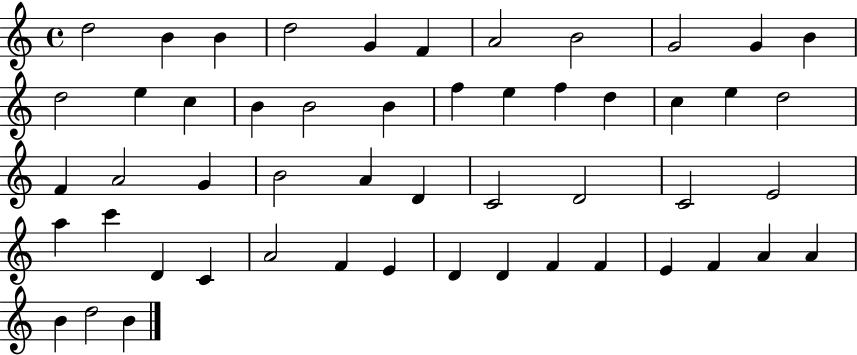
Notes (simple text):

D5/h B4/q B4/q D5/h G4/q F4/q A4/h B4/h G4/h G4/q B4/q D5/h E5/q C5/q B4/q B4/h B4/q F5/q E5/q F5/q D5/q C5/q E5/q D5/h F4/q A4/h G4/q B4/h A4/q D4/q C4/h D4/h C4/h E4/h A5/q C6/q D4/q C4/q A4/h F4/q E4/q D4/q D4/q F4/q F4/q E4/q F4/q A4/q A4/q B4/q D5/h B4/q